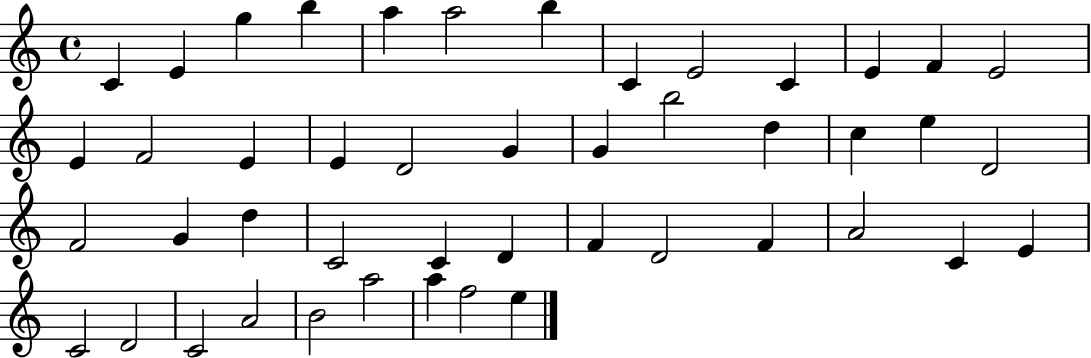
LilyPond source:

{
  \clef treble
  \time 4/4
  \defaultTimeSignature
  \key c \major
  c'4 e'4 g''4 b''4 | a''4 a''2 b''4 | c'4 e'2 c'4 | e'4 f'4 e'2 | \break e'4 f'2 e'4 | e'4 d'2 g'4 | g'4 b''2 d''4 | c''4 e''4 d'2 | \break f'2 g'4 d''4 | c'2 c'4 d'4 | f'4 d'2 f'4 | a'2 c'4 e'4 | \break c'2 d'2 | c'2 a'2 | b'2 a''2 | a''4 f''2 e''4 | \break \bar "|."
}